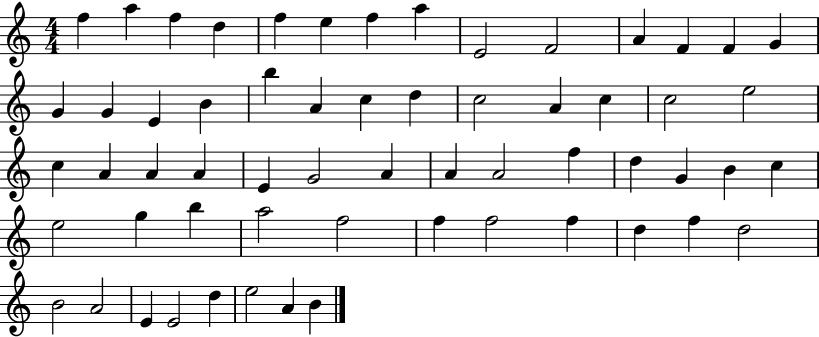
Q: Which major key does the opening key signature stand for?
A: C major